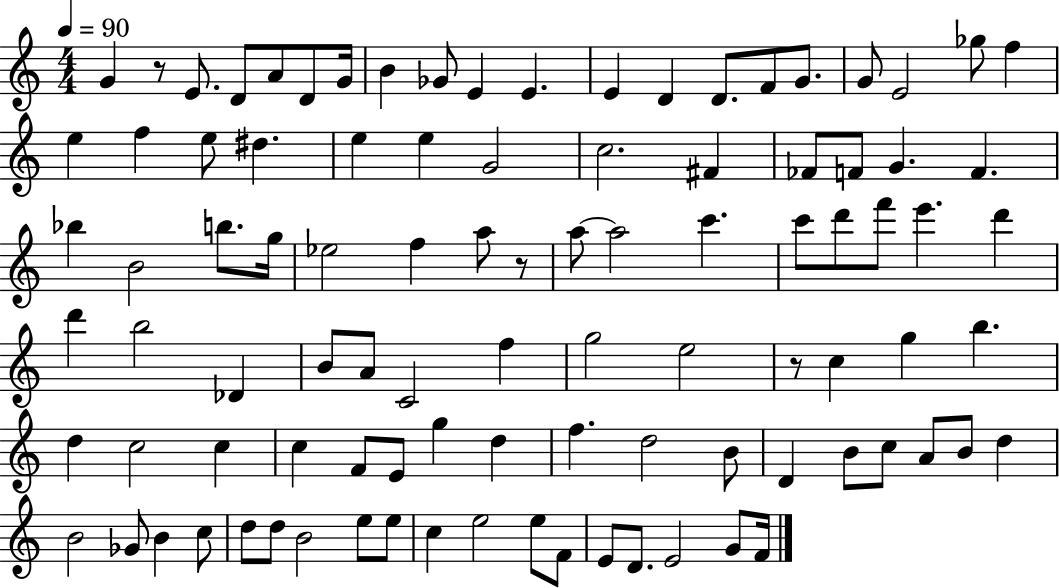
G4/q R/e E4/e. D4/e A4/e D4/e G4/s B4/q Gb4/e E4/q E4/q. E4/q D4/q D4/e. F4/e G4/e. G4/e E4/h Gb5/e F5/q E5/q F5/q E5/e D#5/q. E5/q E5/q G4/h C5/h. F#4/q Fb4/e F4/e G4/q. F4/q. Bb5/q B4/h B5/e. G5/s Eb5/h F5/q A5/e R/e A5/e A5/h C6/q. C6/e D6/e F6/e E6/q. D6/q D6/q B5/h Db4/q B4/e A4/e C4/h F5/q G5/h E5/h R/e C5/q G5/q B5/q. D5/q C5/h C5/q C5/q F4/e E4/e G5/q D5/q F5/q. D5/h B4/e D4/q B4/e C5/e A4/e B4/e D5/q B4/h Gb4/e B4/q C5/e D5/e D5/e B4/h E5/e E5/e C5/q E5/h E5/e F4/e E4/e D4/e. E4/h G4/e F4/s